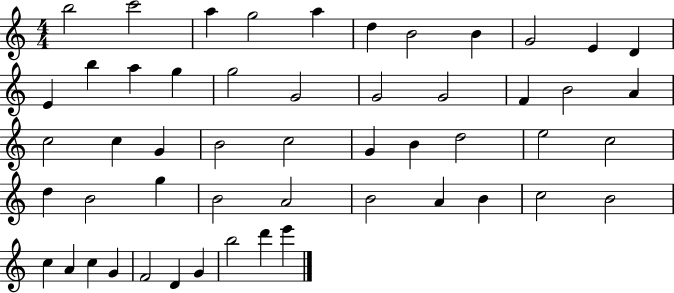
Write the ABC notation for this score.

X:1
T:
M:4/4
L:1/8
K:C
b4 c'4 | a2 g4 a2 | d2 B4 B2 | G4 E2 D2 |
E2 b2 a2 g2 | g4 G4 | G4 G4 | F2 B4 A2 |
c4 c2 G2 | B4 c4 | G2 B2 d4 | e4 c4 |
d2 B4 g2 | B4 A4 | B4 A2 B2 | c4 B4 |
c2 A2 c2 G2 | F4 D2 G2 | b4 d'2 e'2 |]